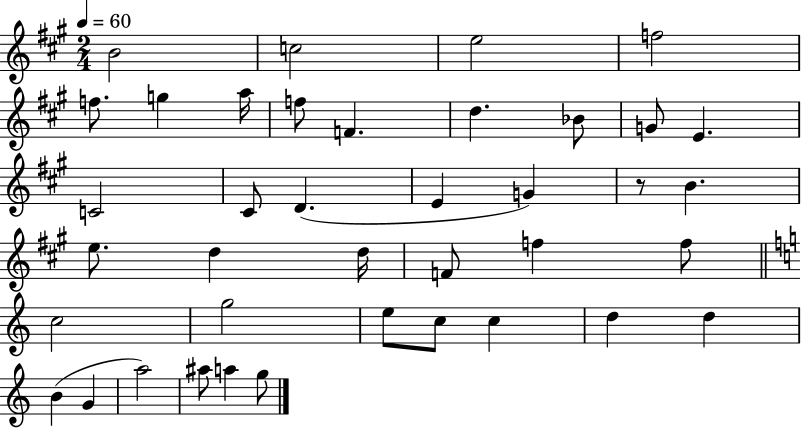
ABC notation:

X:1
T:
M:2/4
L:1/8
Q:1/4=60
K:A
B4 | =c4 | e4 | =f4 |
=f3/2 =g2 a/2 | =f =F3 | d3 _B | =G E3 |
=C4 | C (D3 | E2 =G2) | z B3 |
e3/2 d2 d/2 | =F =f2 =f ||
K:C
c4 | g4 | e c c2 | d2 d2 |
(B2 G2 | a4) | ^a =a2 g |]